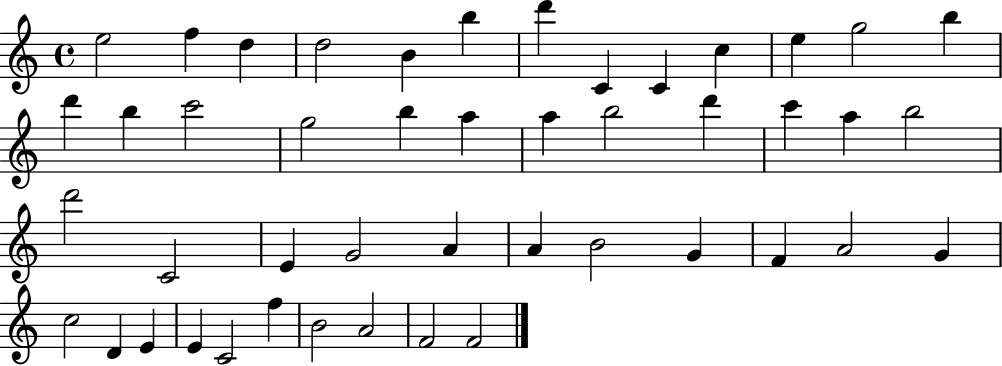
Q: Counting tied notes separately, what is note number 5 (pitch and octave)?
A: B4